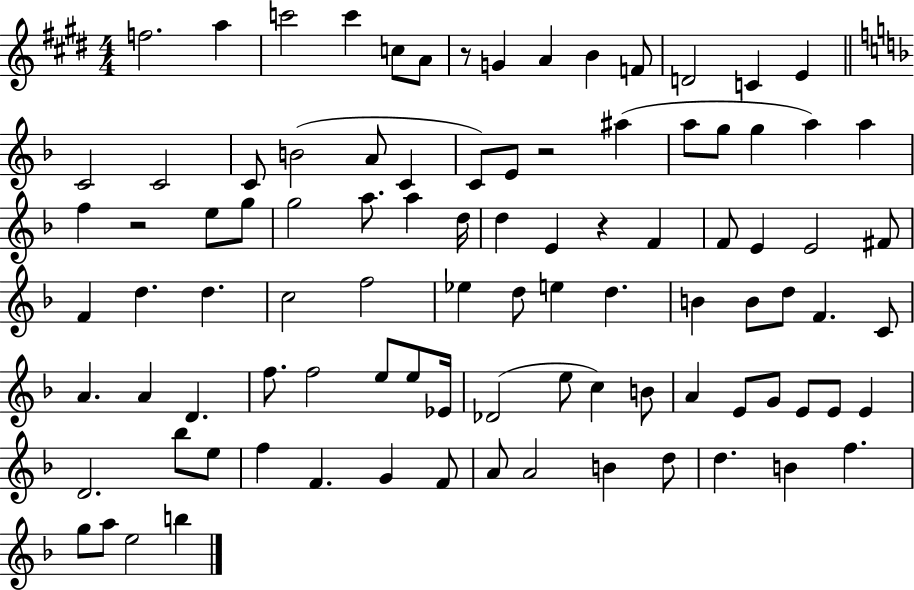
{
  \clef treble
  \numericTimeSignature
  \time 4/4
  \key e \major
  f''2. a''4 | c'''2 c'''4 c''8 a'8 | r8 g'4 a'4 b'4 f'8 | d'2 c'4 e'4 | \break \bar "||" \break \key d \minor c'2 c'2 | c'8 b'2( a'8 c'4 | c'8) e'8 r2 ais''4( | a''8 g''8 g''4 a''4) a''4 | \break f''4 r2 e''8 g''8 | g''2 a''8. a''4 d''16 | d''4 e'4 r4 f'4 | f'8 e'4 e'2 fis'8 | \break f'4 d''4. d''4. | c''2 f''2 | ees''4 d''8 e''4 d''4. | b'4 b'8 d''8 f'4. c'8 | \break a'4. a'4 d'4. | f''8. f''2 e''8 e''8 ees'16 | des'2( e''8 c''4) b'8 | a'4 e'8 g'8 e'8 e'8 e'4 | \break d'2. bes''8 e''8 | f''4 f'4. g'4 f'8 | a'8 a'2 b'4 d''8 | d''4. b'4 f''4. | \break g''8 a''8 e''2 b''4 | \bar "|."
}